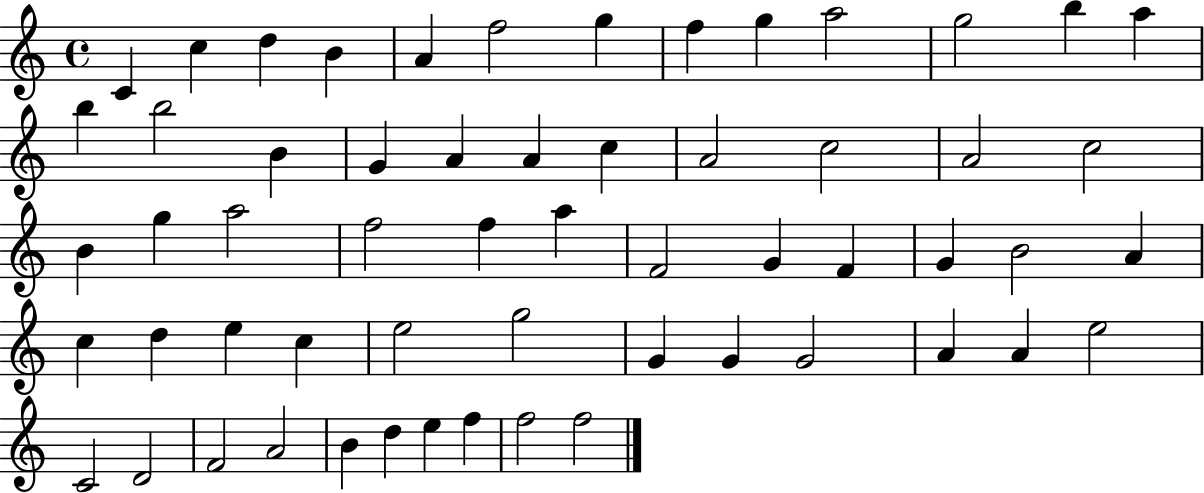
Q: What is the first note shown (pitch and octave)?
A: C4